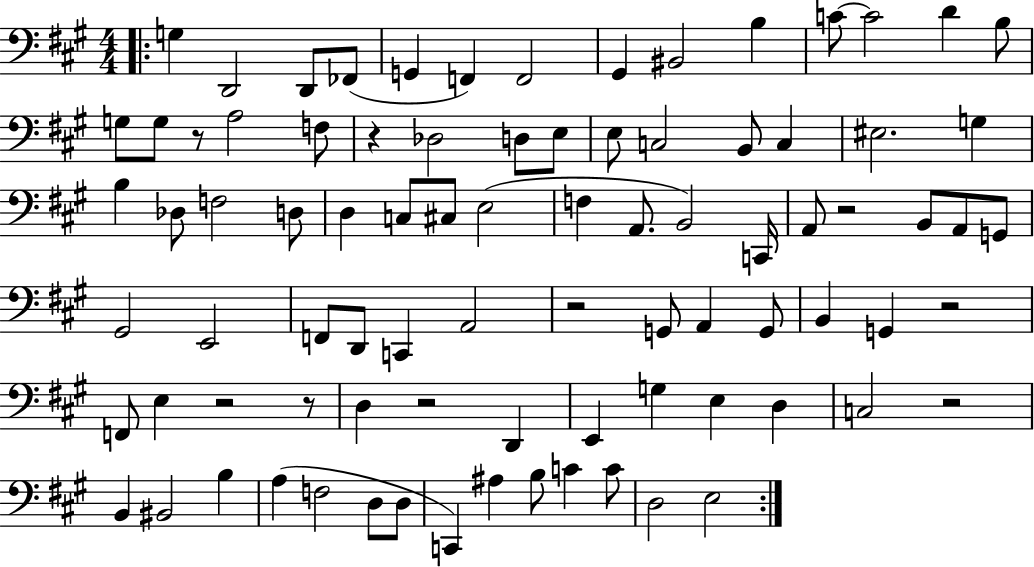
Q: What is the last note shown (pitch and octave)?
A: E3